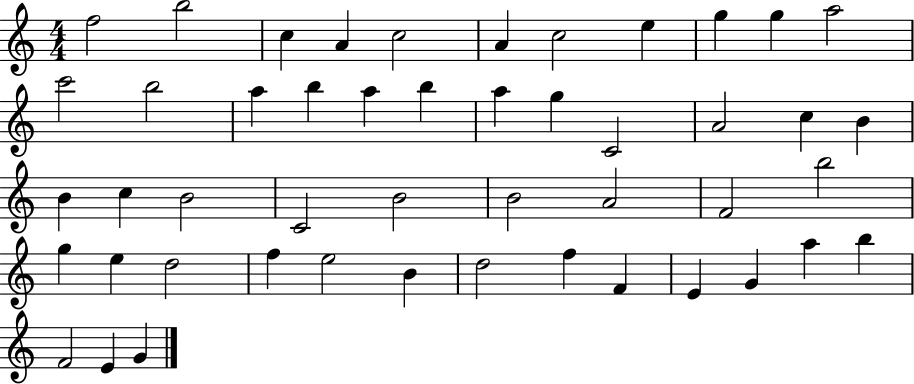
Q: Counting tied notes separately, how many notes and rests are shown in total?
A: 48